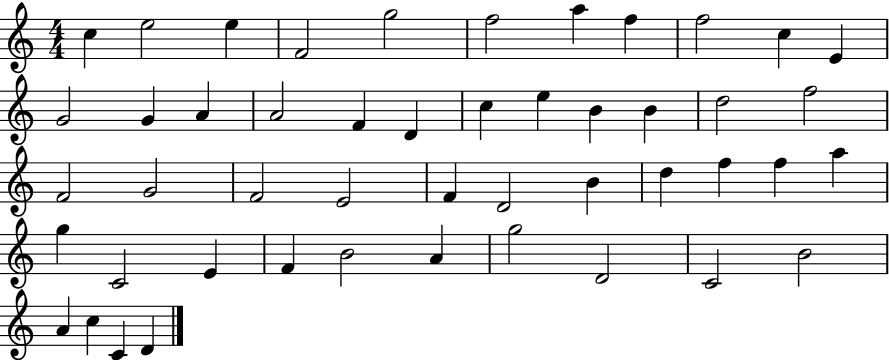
C5/q E5/h E5/q F4/h G5/h F5/h A5/q F5/q F5/h C5/q E4/q G4/h G4/q A4/q A4/h F4/q D4/q C5/q E5/q B4/q B4/q D5/h F5/h F4/h G4/h F4/h E4/h F4/q D4/h B4/q D5/q F5/q F5/q A5/q G5/q C4/h E4/q F4/q B4/h A4/q G5/h D4/h C4/h B4/h A4/q C5/q C4/q D4/q